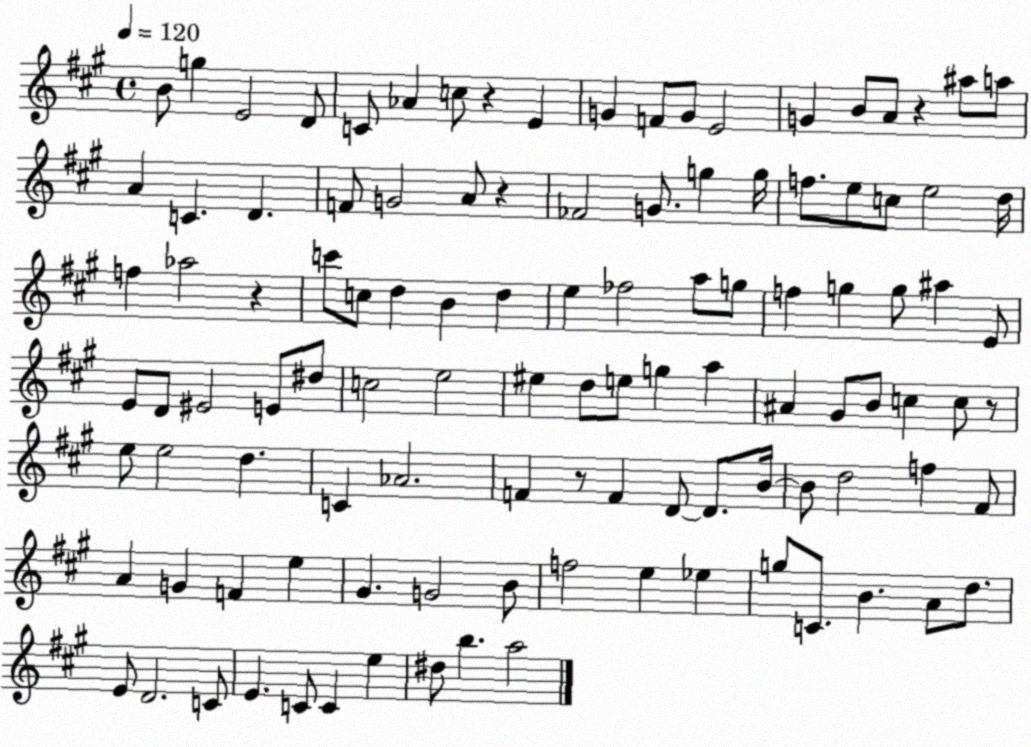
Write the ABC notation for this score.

X:1
T:
M:C
L:1/8
Q:1/4=120
K:A
B =g2 E4 D | =C _A2 =c z2 E2 | =G2 =F =G E4 | =G2 B A z2 ^a =a |
A2 =C3 D3 | =F =G4 A z2 | _F4 =G3/2 =g2 =g/2 | =f3/2 e =c e4 d/2 |
=f2 _a4 z2 | =c' =c d2 B2 d2 | e2 _f4 a =g | =f2 =g2 =g ^a2 E |
E D ^E4 =E ^d | =c4 e4 | ^e2 d =e =g2 a2 | ^A2 G B =c2 =c z |
e e4 d3 | =C2 _A6 | =F2 z =F2 D- D3/2 B/2- | B d4 =f2 ^F |
A2 =G2 =F2 e2 | G3 =G4 B | =f4 e2 _e2 | =g =C3/2 B3 A d3/2 |
E D6 =C | E3 =C =C2 e2 | ^d b3 a4 |]